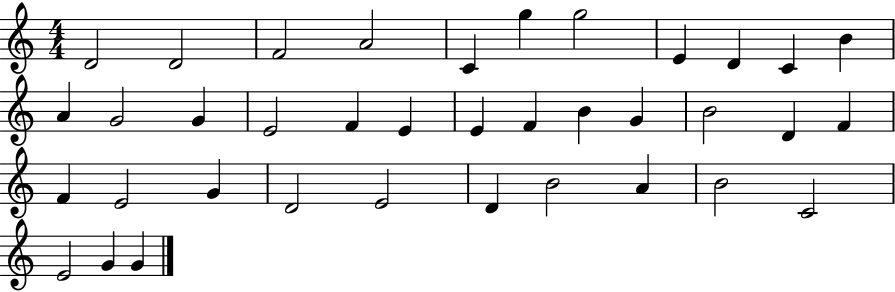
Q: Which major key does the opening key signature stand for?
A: C major